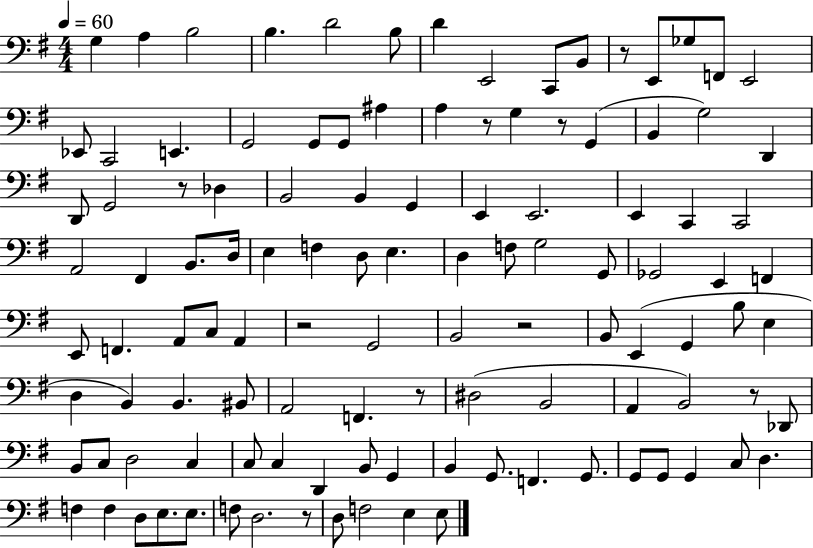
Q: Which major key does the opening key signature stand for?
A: G major